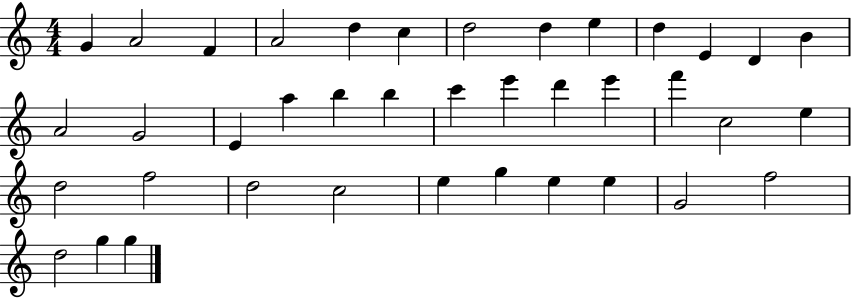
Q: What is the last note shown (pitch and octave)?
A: G5